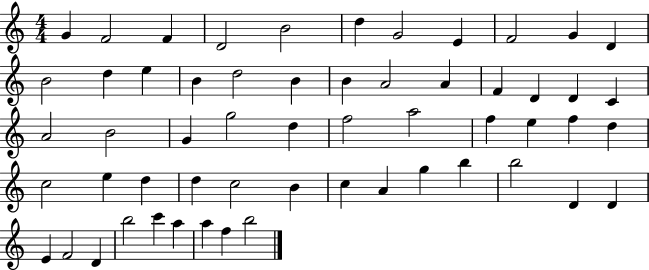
X:1
T:
M:4/4
L:1/8
K:C
G2 F4 F2 | D4 B4 | d2 G4 E2 | F4 G2 D2 |
B4 d2 e2 | B2 d4 B2 | B2 A4 A2 | F2 D2 D2 C2 |
A4 B4 | G2 g4 d2 | f4 a4 | f2 e2 f2 d2 |
c4 e2 d2 | d2 c4 B2 | c2 A2 g2 b2 | b4 D2 D2 |
E2 F4 D2 | b4 c'2 a2 | a2 f2 b4 |]